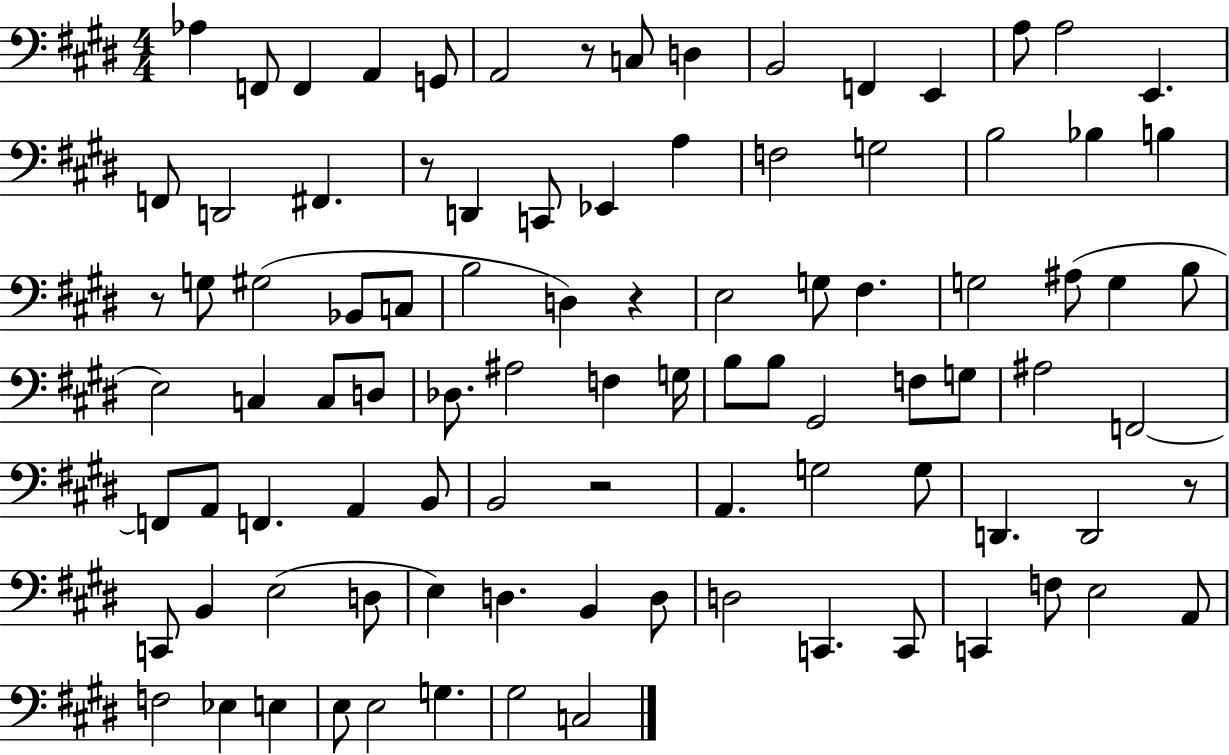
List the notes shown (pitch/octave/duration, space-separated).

Ab3/q F2/e F2/q A2/q G2/e A2/h R/e C3/e D3/q B2/h F2/q E2/q A3/e A3/h E2/q. F2/e D2/h F#2/q. R/e D2/q C2/e Eb2/q A3/q F3/h G3/h B3/h Bb3/q B3/q R/e G3/e G#3/h Bb2/e C3/e B3/h D3/q R/q E3/h G3/e F#3/q. G3/h A#3/e G3/q B3/e E3/h C3/q C3/e D3/e Db3/e. A#3/h F3/q G3/s B3/e B3/e G#2/h F3/e G3/e A#3/h F2/h F2/e A2/e F2/q. A2/q B2/e B2/h R/h A2/q. G3/h G3/e D2/q. D2/h R/e C2/e B2/q E3/h D3/e E3/q D3/q. B2/q D3/e D3/h C2/q. C2/e C2/q F3/e E3/h A2/e F3/h Eb3/q E3/q E3/e E3/h G3/q. G#3/h C3/h